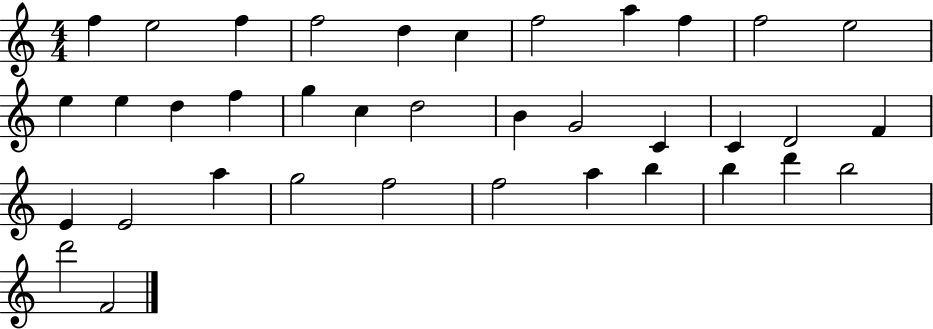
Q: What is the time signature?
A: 4/4